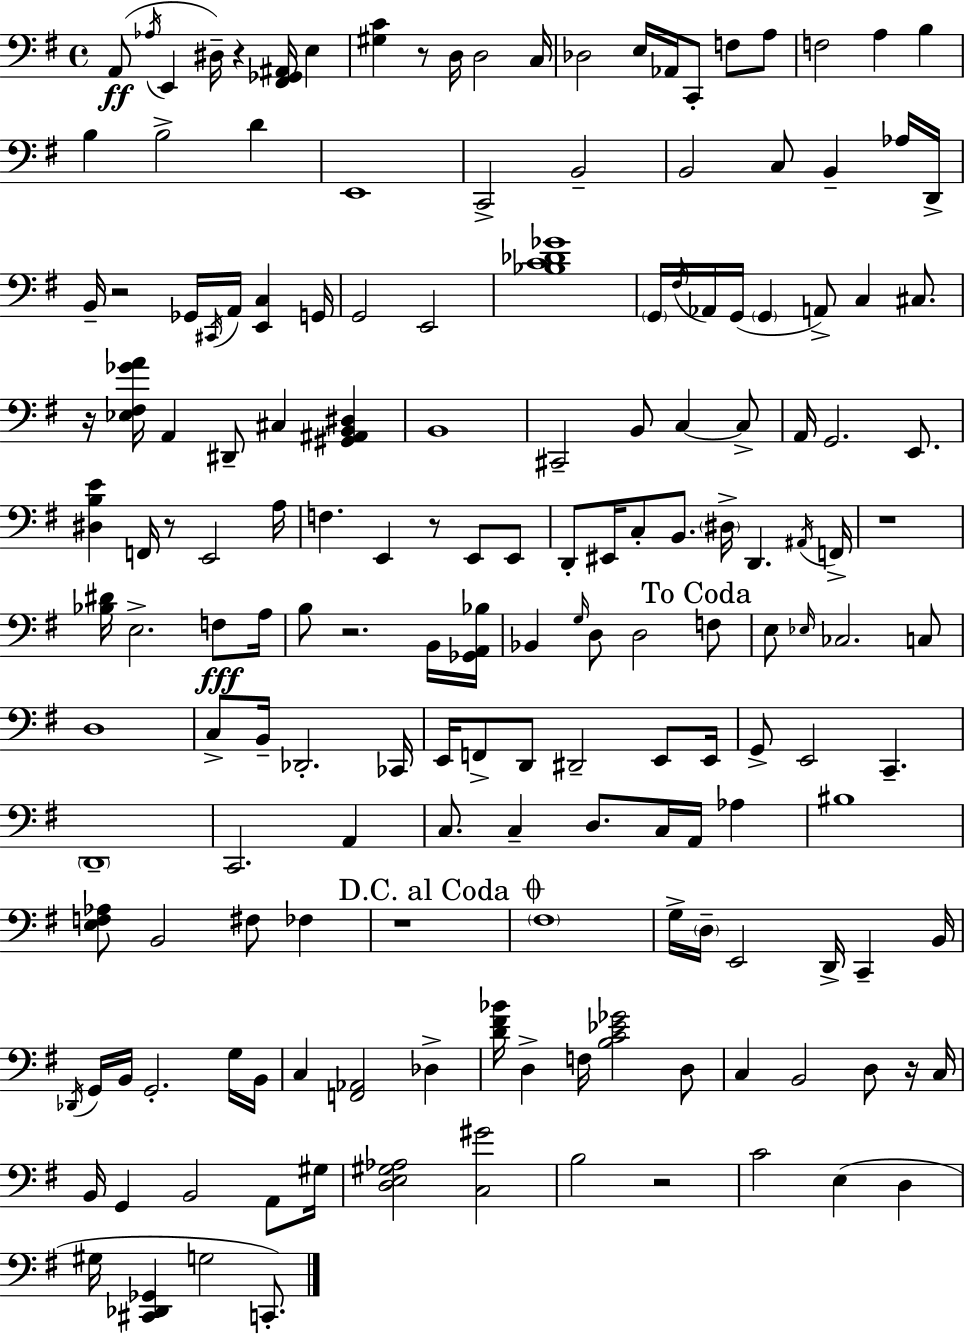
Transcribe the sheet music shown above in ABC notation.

X:1
T:
M:C
L:1/8
K:G clef=bass
(!ff!A,, {/_A,/2} E,,2 !tenuto!^D,/2) z2 [F,,_G,,^A,,]/2 E,2 | [^G,C]2 z D,/2 D,4 C,/2 | _D,4 E,/2 _A,,/2 .C,, =F, =A, | =F,4 A,2 B,2 |
B,2 !accent!B,4 D2 | E,,8 | !accent!C,,4 !tenuto!B,,4 | B,,4 C, !tenuto!B,,2 _A,/2 !accent!D,,/2 |
!tenuto!B,,/2 z4 _G,,/2 {/^C,,/2} A,,/2 [E,,=C,]2 =G,,/2 | G,,4 E,,4 | [_B,C_D_G]8 | G,,/2 {/F,/2} _A,,/2 (G,,/2 G,,2 !accent!=A,,) C,2 ^C,3/2 |
z/2 [_E,F,_GA]/2 A,,2 !tenuto!^D,, ^C,2 [^G,,^A,,B,,^D,]2 | B,,8 | !tenuto!^C,,4 B,, =C,2- !accent!=C, | A,,/2 G,,6 E,,3/2 |
[^D,B,E]2 =F,,/2 z E,,4 A,/2 | =F,3 E,,2 z E,, E,, | .D,, ^E,,/2 .C, B,,3/2 !accent!^D,/2 =D,,3 {/^A,,/2} !accent!=F,,/2 | z8 |
[_B,^D]/2 !accent!E,6 !fff!=F, A,/2 | B, z6 B,,/2 [_G,,A,,_B,]/2 | _B,,2 {G,/2} D, D,4 =F, "^To Coda"| E, {_E,/2} _C,6 =C, |
D,8 | !accent!C, !tenuto!B,,/2 ._D,,6 _C,,/2 | E,,/2 !accent!=F,, D,, !tenuto!^D,,4 E,, E,,/2 | !accent!G,, E,,4 !tenuto!C,,3 |
!tenuto!D,,8 | C,,6 A,,2 | C,3/2 !tenuto!C,2 D,3/2 C,/2 A,,/2 _A,2 | ^B,8 |
[E,=F,_A,] B,,4 ^F, _F,2 | z8 "^D.C. al Coda"| !coda!F,8 | !accent!G,/2 !tenuto!D,/2 E,,4 !accent!D,,/2 !tenuto!C,,2 B,,/2 |
{/_D,,/2} G,,/2 B,,/2 .G,,6 G,/2 B,,/2 | C,2 [=F,,_A,,]4 !accent!_D,2 | [DF_B]/2 !accent!D,2 =F,/2 [=B,C_E_G]4 D, | C,2 B,,4 D, z/2 C,/2 |
B,,/2 G,,2 B,,4 A,, ^G,/2 | [D,E,^G,_A,]4 [C,^G]4 | B,4 z4 | C4 (E,2 D,2 |
^G,/2 [^C,,_D,,_G,,]2 =G,4 .=C,,3/2) |]